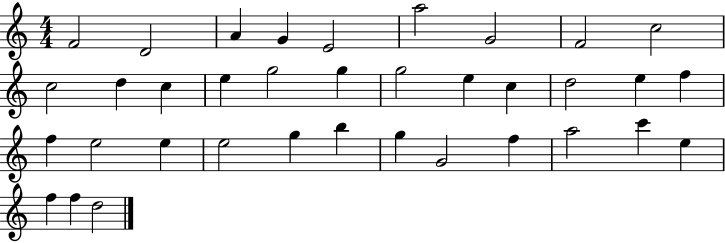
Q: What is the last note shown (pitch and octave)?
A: D5